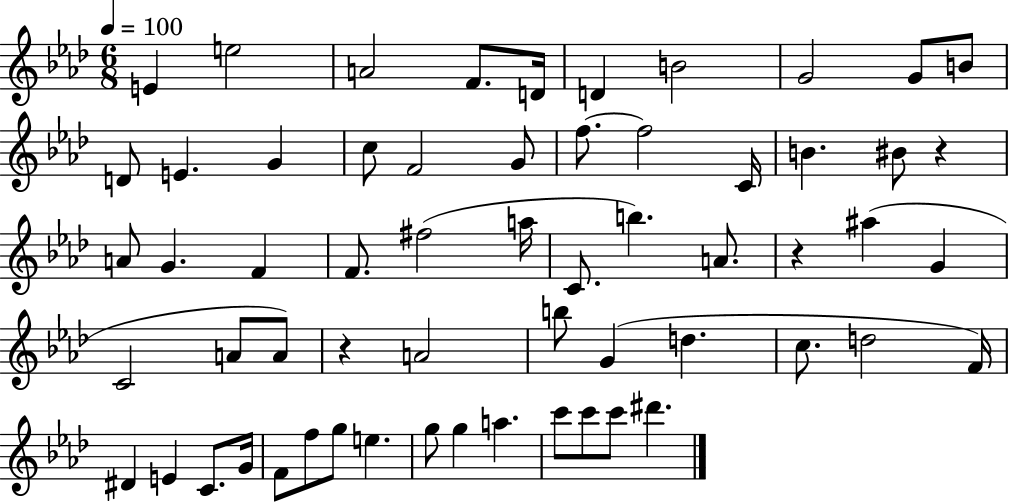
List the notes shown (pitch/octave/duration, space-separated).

E4/q E5/h A4/h F4/e. D4/s D4/q B4/h G4/h G4/e B4/e D4/e E4/q. G4/q C5/e F4/h G4/e F5/e. F5/h C4/s B4/q. B#4/e R/q A4/e G4/q. F4/q F4/e. F#5/h A5/s C4/e. B5/q. A4/e. R/q A#5/q G4/q C4/h A4/e A4/e R/q A4/h B5/e G4/q D5/q. C5/e. D5/h F4/s D#4/q E4/q C4/e. G4/s F4/e F5/e G5/e E5/q. G5/e G5/q A5/q. C6/e C6/e C6/e D#6/q.